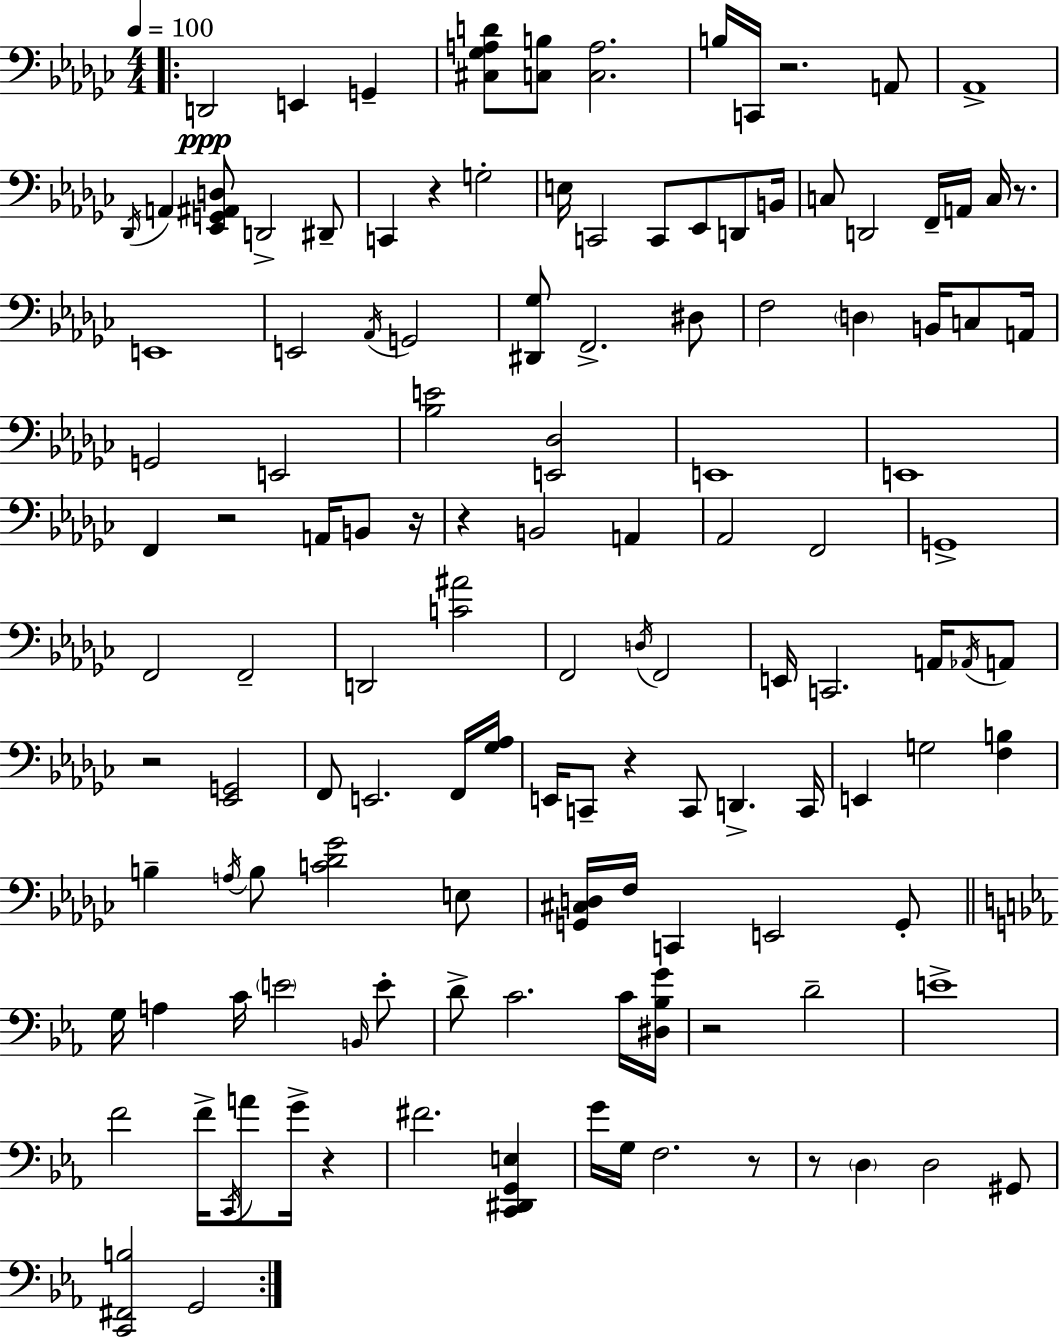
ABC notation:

X:1
T:
M:4/4
L:1/8
Q:1/4=100
K:Ebm clef=bass
|: !ppp!=D,,4 =E,,2 !tenuto!=G,,2 | [^C,G,=A,=D] [=C,=B,] [=C,=A,]6 | =B,/2 =C,,/2 z6 =A,, | !accent!A,,8 |
{/D,,/2} =A,,2 [E,,=G,,^A,,=D,] !accent!=D,,4 !tenuto!^D,, | =C,,2 z2 .=G,4 | =E,/2 =C,,4 =C,, _E,, =D,, =B,,/2 | =C, =D,,4 !tenuto!F,,/2 =A,,/2 =C,/2 z3/2 |
=E,,8 | =E,,4 {/A,,/2} =G,,4 | [^D,,G,] !accent!F,,6 ^D, | F,4 =D,2 =B,,/2 =C, =A,,/2 |
=G,,4 =E,,4 | [B,=E]4 [=E,,D,]4 | =E,,8 | =E,,8 |
F,,2 z4 =A,,/2 =B,, z/2 | z2 =B,,4 =A,,2 | A,,4 F,,4 | !accent!=G,,8 |
F,,4 !tenuto!F,,4 | =D,,4 [=C^A]4 | F,,4 {/=D,/2} F,,4 | =E,,/2 =C,,6 =A,,/2 {/_A,,/2} =A,, |
z4 [E,,=G,,]4 | F,, =E,,6 F,,/2 [G,A,]/2 | =E,,/2 !tenuto!=C,, z2 =C,, !accent!=D,,3 =C,,/2 | =E,,2 =G,4 [F,=B,]2 |
!tenuto!=B,2 {/=A,/2} =B, [=CDG]4 =E, | [=G,,^C,=D,]/2 F,/2 =C,,2 =E,,4 .=G,, ||
K:Eb clef=bass
G,/2 =A,2 C/2 =E4 {=B,,/2} .=E | !accent!D C6 C/2 [^D,B,G]/2 | z4 !tenuto!D4 | !accent!=E8 |
F4 !accent!F/2 {/C,,/2} =A !accent!G/2 z2 | ^F6 [C,,^D,,G,,=E,]2 | G/2 G,/2 F,6 z | z D,2 D,4 ^G,, |
[C,,^F,,=B,]4 G,,4 :|